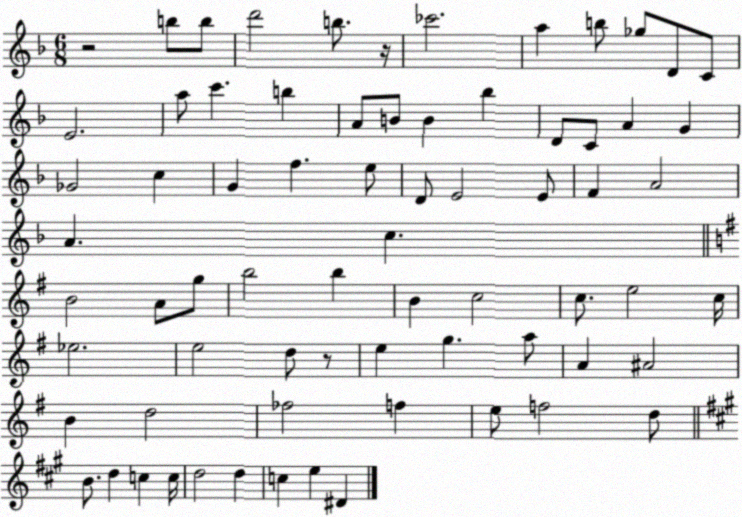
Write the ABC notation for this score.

X:1
T:
M:6/8
L:1/8
K:F
z4 =b =b | d'4 =b3/2 z/2 | _c'6 | a2 =b _g D C |
E6 | a c'3 =b2 | A =B =B2 _b2 | D C A2 G2 |
_G4 c2 | G2 f3 e | D E4 E | F2 A4 |
A3 c3 ||
K:G
B4 A g | b4 b2 | B2 c4 | c3/2 e4 c/2 |
_e6 | e4 d z | e2 g3 a | A2 ^A4 |
B2 d4 | _f4 =f2 | e =f4 d ||
K:A
B3/2 d2 =c2 =c/2 | d4 d2 | =c2 e2 ^D2 |]